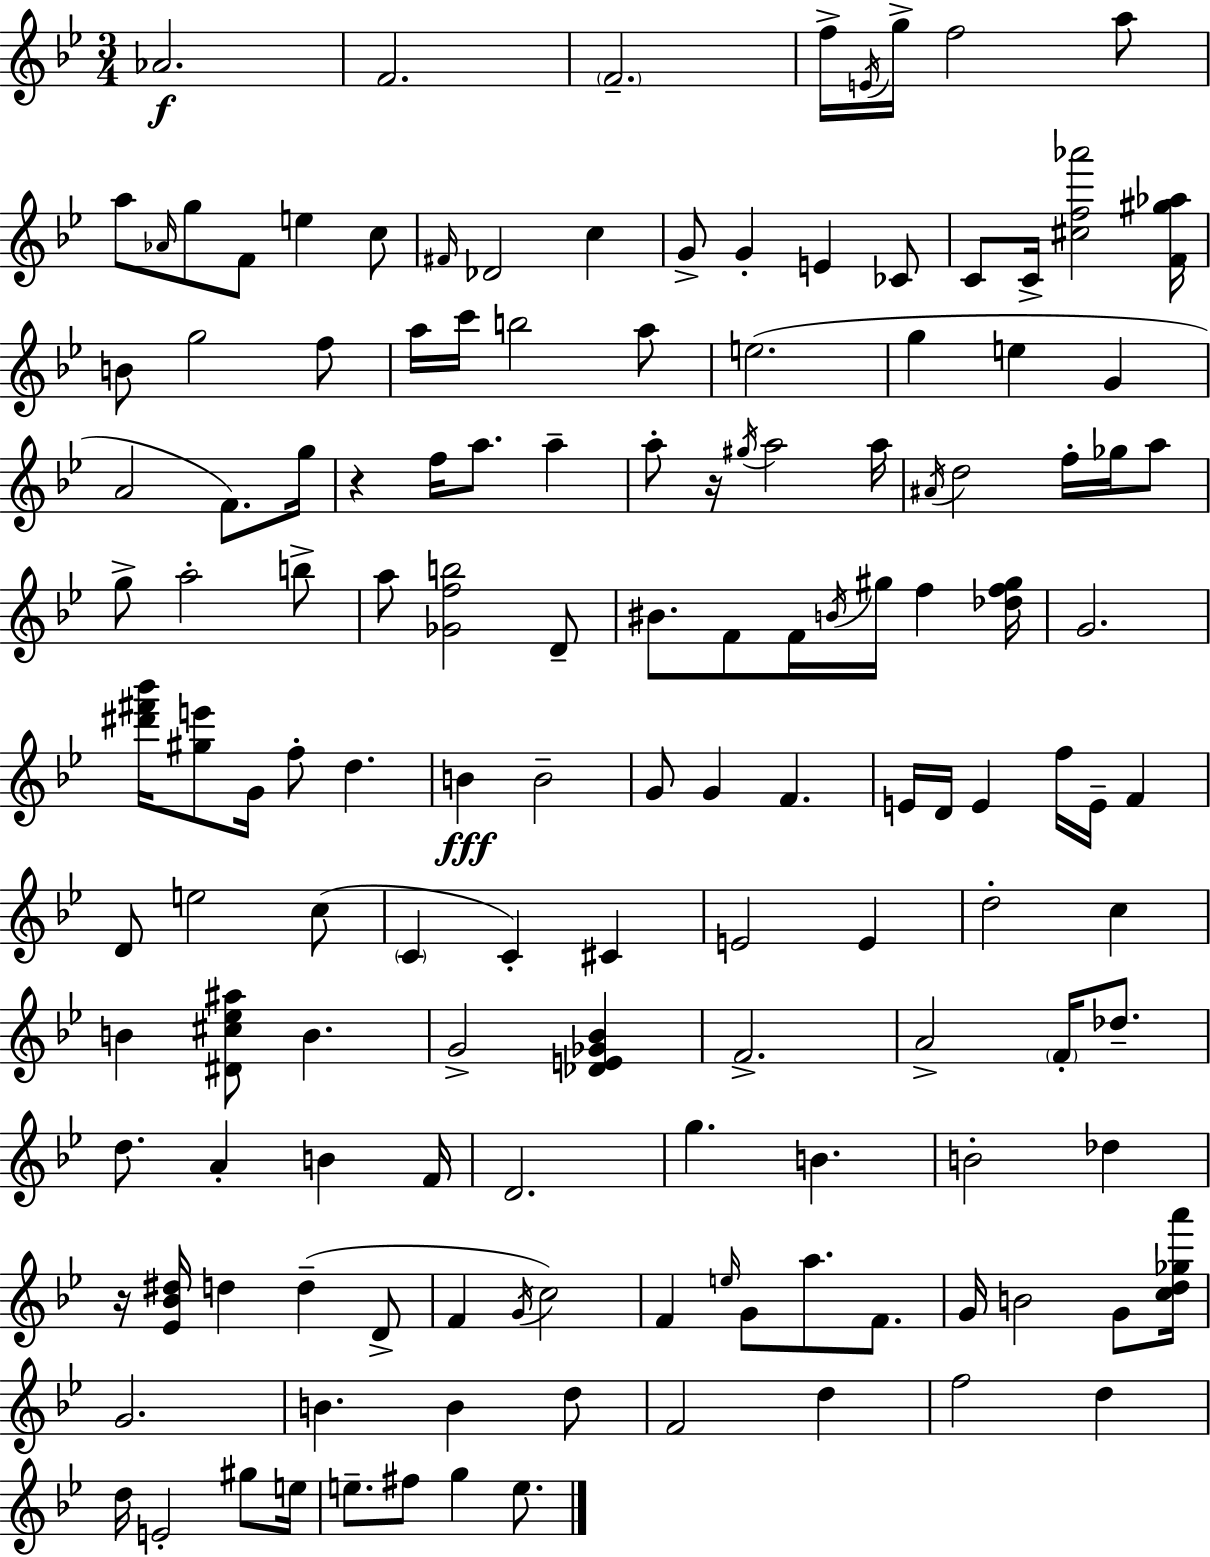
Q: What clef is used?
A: treble